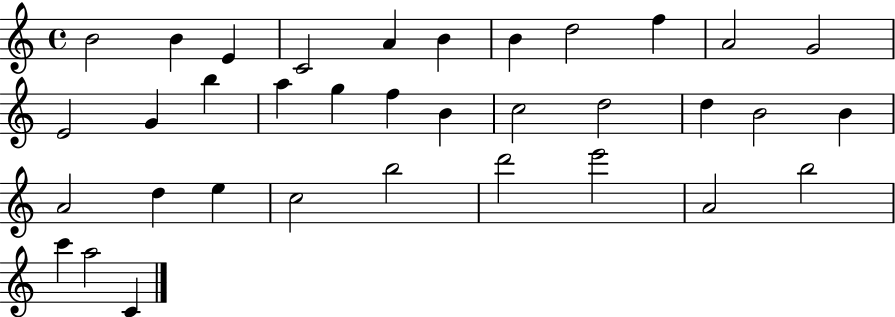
X:1
T:
M:C
L:1/8
K:C
B4 B2 E2 | C4 A2 B2 | B2 d4 f2 | A4 G4 |
E4 G2 b2 | a2 g2 f2 B2 | c4 d4 | d2 B4 B2 |
A4 d2 e2 | c4 b4 | d'4 e'4 | A4 b4 |
c'2 a4 C2 |]